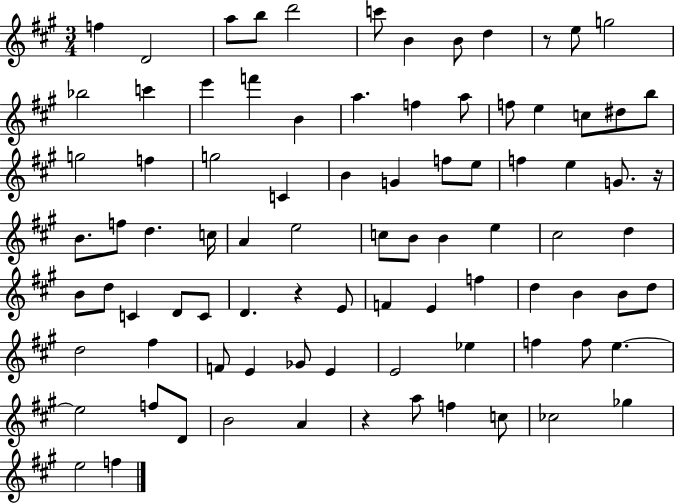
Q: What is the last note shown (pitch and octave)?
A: F5